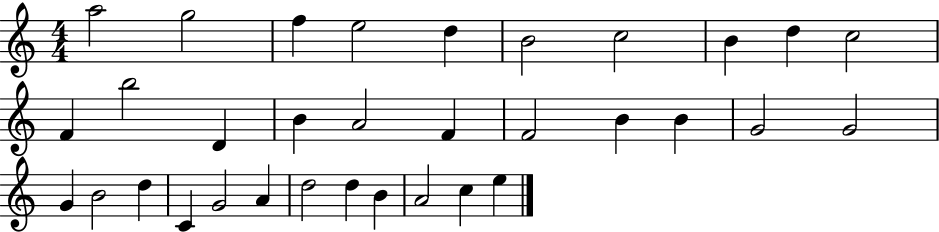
{
  \clef treble
  \numericTimeSignature
  \time 4/4
  \key c \major
  a''2 g''2 | f''4 e''2 d''4 | b'2 c''2 | b'4 d''4 c''2 | \break f'4 b''2 d'4 | b'4 a'2 f'4 | f'2 b'4 b'4 | g'2 g'2 | \break g'4 b'2 d''4 | c'4 g'2 a'4 | d''2 d''4 b'4 | a'2 c''4 e''4 | \break \bar "|."
}